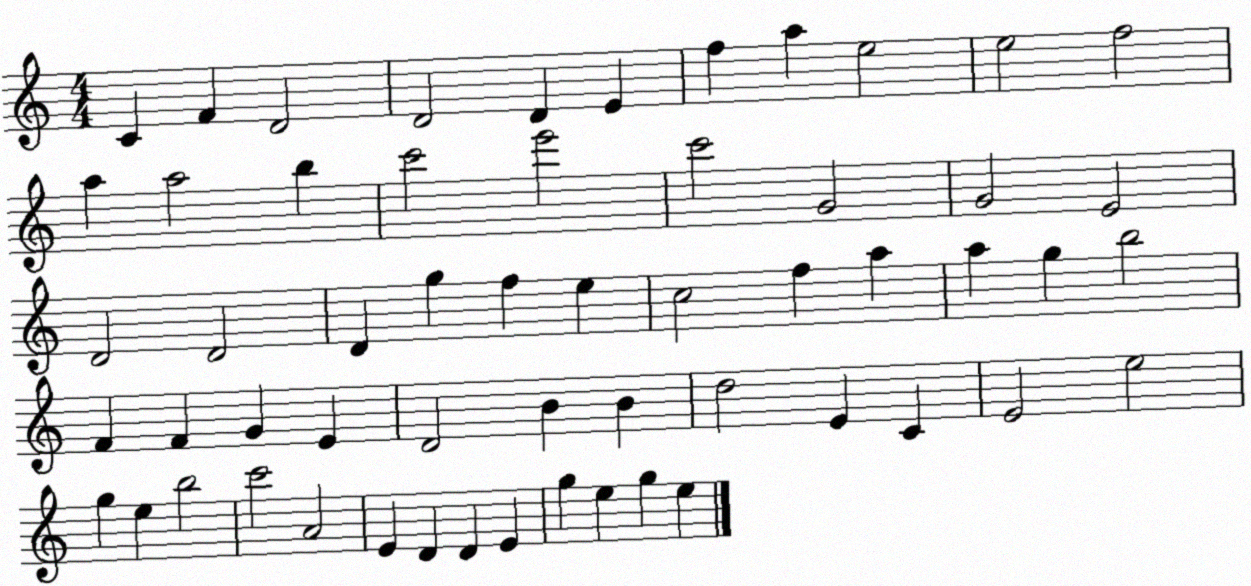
X:1
T:
M:4/4
L:1/8
K:C
C2 F2 D4 | D4 D2 E2 | f2 a2 e4 | e4 f4 |
a2 a4 b2 | c'4 e'4 | c'4 G4 | G4 E4 |
D4 D4 | D2 g2 f2 e2 | c4 f2 a2 | a2 g2 b4 |
F2 F2 G2 E2 | D4 B2 B2 | d4 E2 C2 | E4 e4 |
g2 e2 b4 | c'4 A4 | E2 D2 D2 E2 | g2 e2 g2 e2 |]